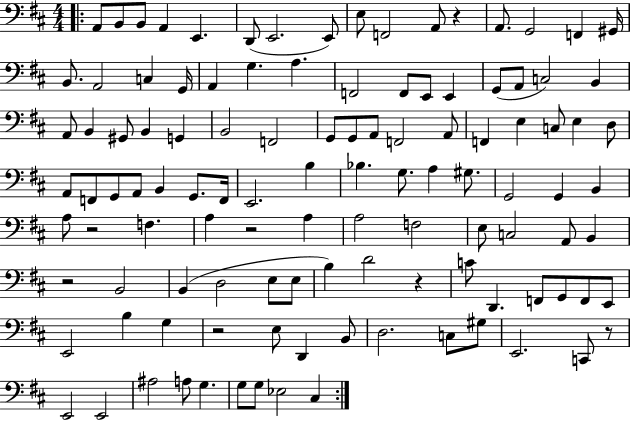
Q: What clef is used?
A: bass